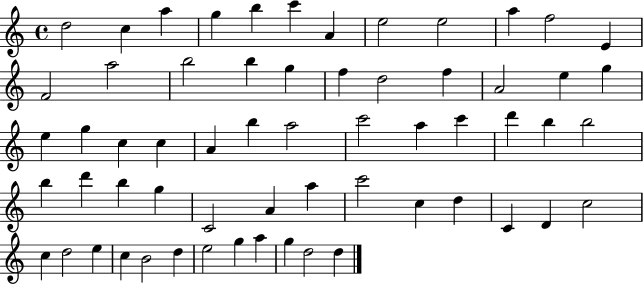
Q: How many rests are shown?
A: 0